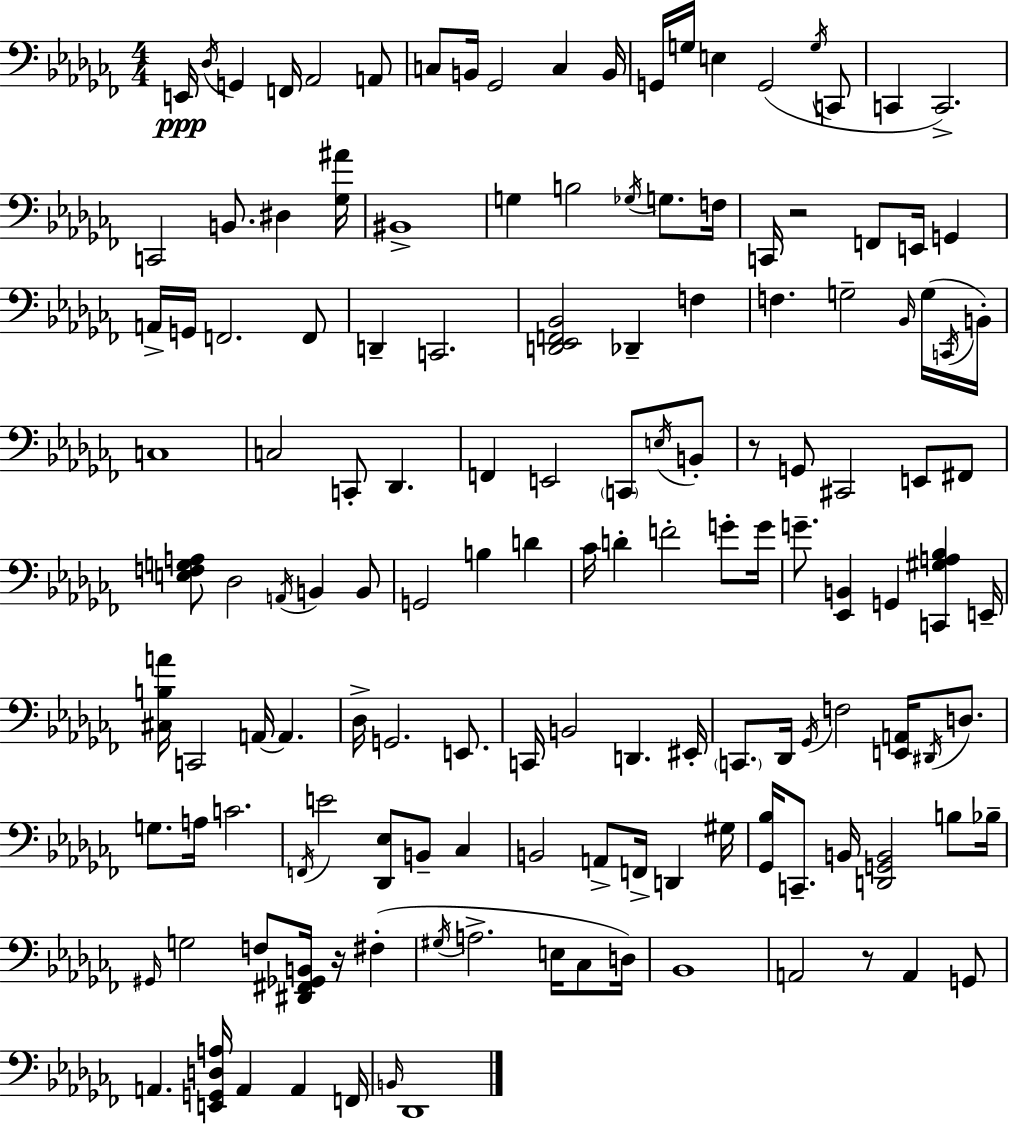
E2/s {Db3/s} G2/q F2/s Ab2/h A2/e C3/e B2/s Gb2/h C3/q B2/s G2/s G3/s E3/q G2/h {G3/s} C2/e C2/q C2/h. C2/h B2/e. D#3/q [Gb3,A#4]/s B#2/w G3/q B3/h {Gb3/s} G3/e. F3/s C2/s R/h F2/e E2/s G2/q A2/s G2/s F2/h. F2/e D2/q C2/h. [D2,Eb2,F2,Bb2]/h Db2/q F3/q F3/q. G3/h {Bb2/s} G3/s {C2/s} B2/s C3/w C3/h C2/e Db2/q. F2/q E2/h C2/e {E3/s} B2/e R/e G2/e C#2/h E2/e F#2/e [E3,F3,G3,A3]/e Db3/h {A2/s} B2/q B2/e G2/h B3/q D4/q Cb4/s D4/q F4/h G4/e G4/s G4/e. [Eb2,B2]/q G2/q [C2,G#3,A3,Bb3]/q E2/s [C#3,B3,A4]/s C2/h A2/s A2/q. Db3/s G2/h. E2/e. C2/s B2/h D2/q. E#2/s C2/e. Db2/s {Gb2/s} F3/h [E2,A2]/s {D#2/s} D3/e. G3/e. A3/s C4/h. {F2/s} E4/h [Db2,Eb3]/e B2/e Cb3/q B2/h A2/e F2/s D2/q G#3/s [Gb2,Bb3]/s C2/e. B2/s [D2,G2,B2]/h B3/e Bb3/s {G#2/s} G3/h F3/e [D#2,F#2,Gb2,B2]/s R/s F#3/q {G#3/s} A3/h. E3/s Cb3/e D3/s Bb2/w A2/h R/e A2/q G2/e A2/q. [E2,G2,D3,A3]/s A2/q A2/q F2/s {B2/s} Db2/w